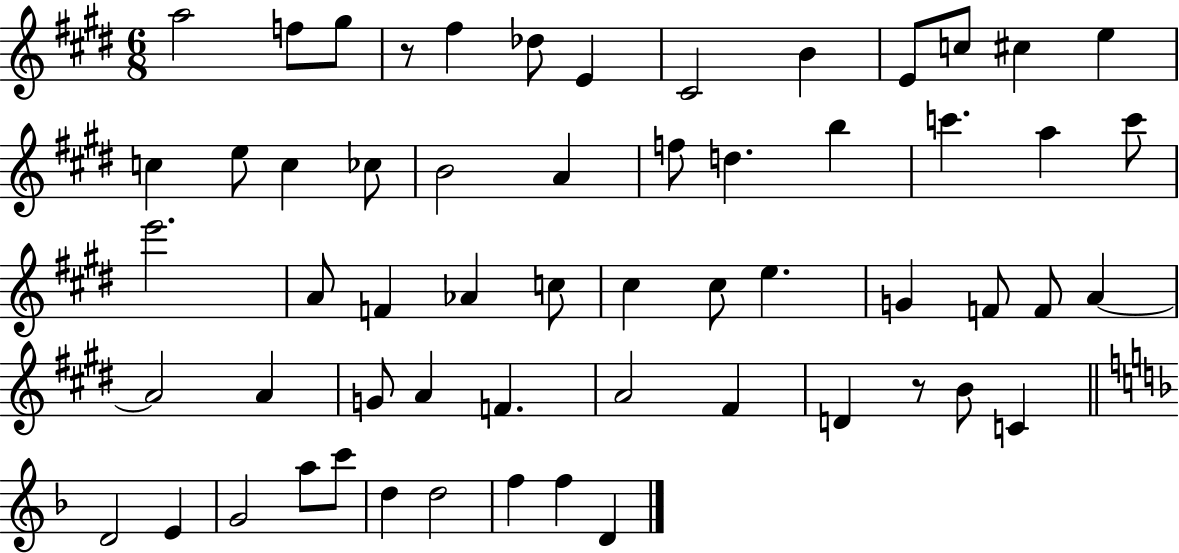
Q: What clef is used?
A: treble